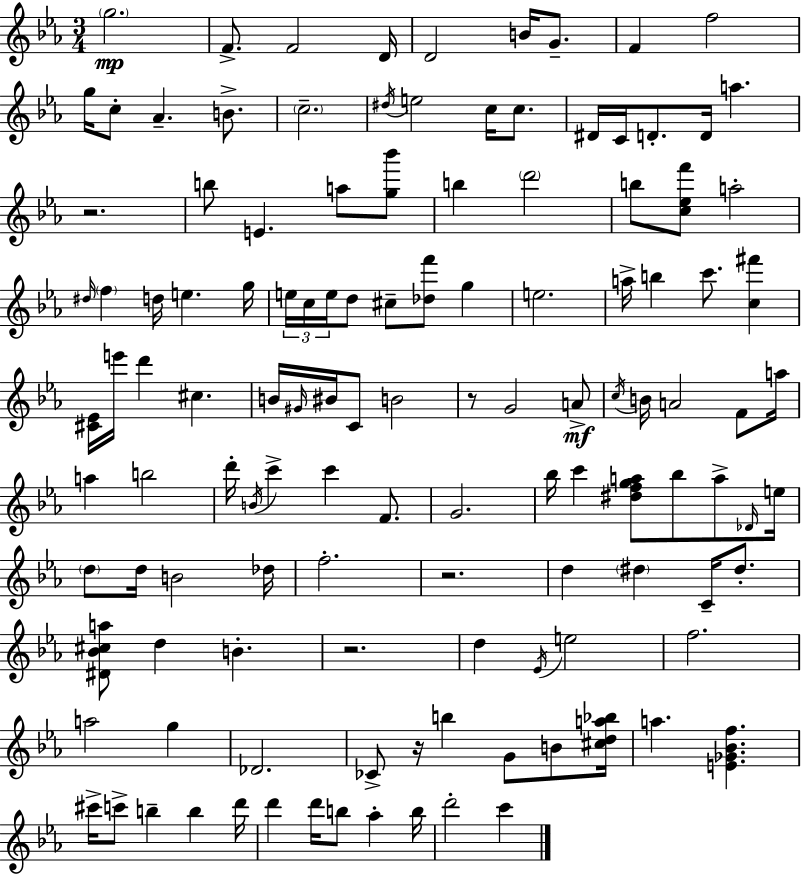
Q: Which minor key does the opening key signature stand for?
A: C minor